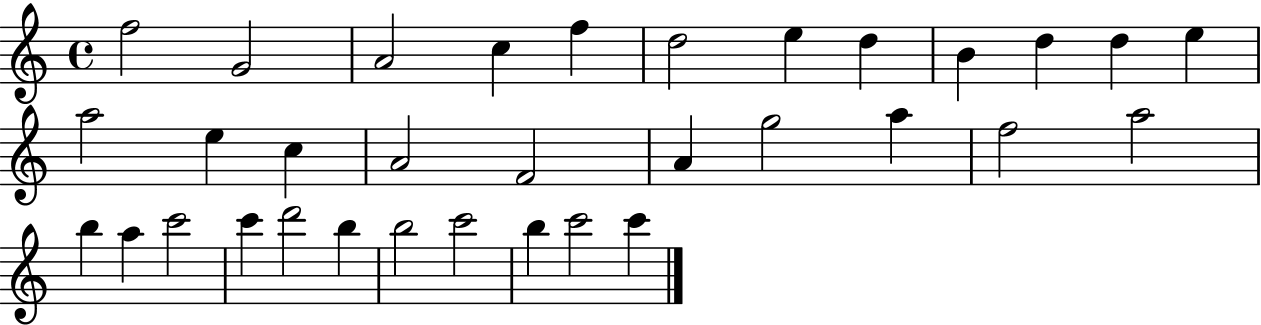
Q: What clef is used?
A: treble